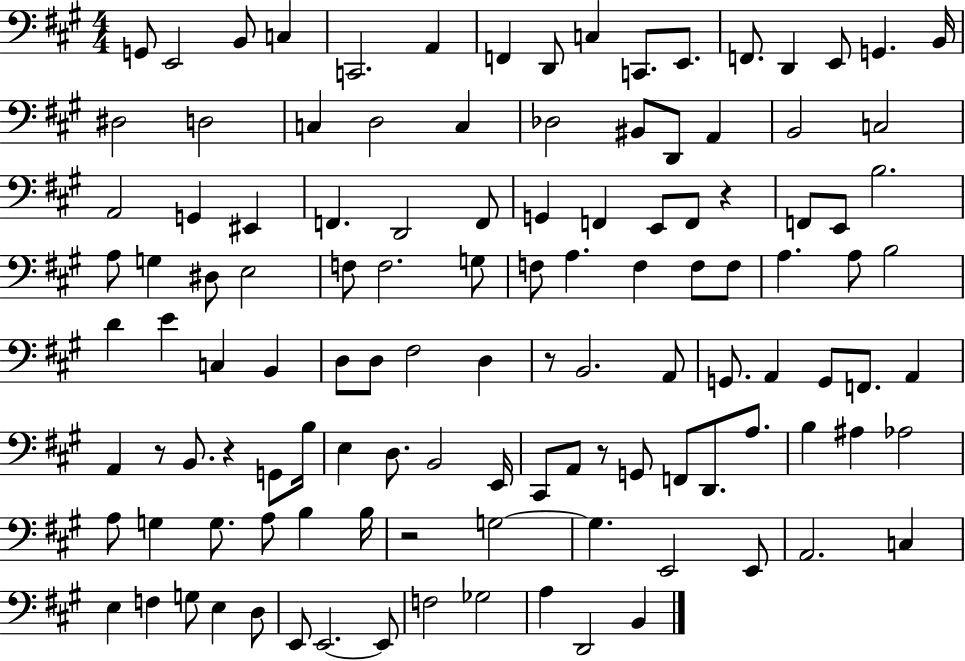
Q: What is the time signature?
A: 4/4